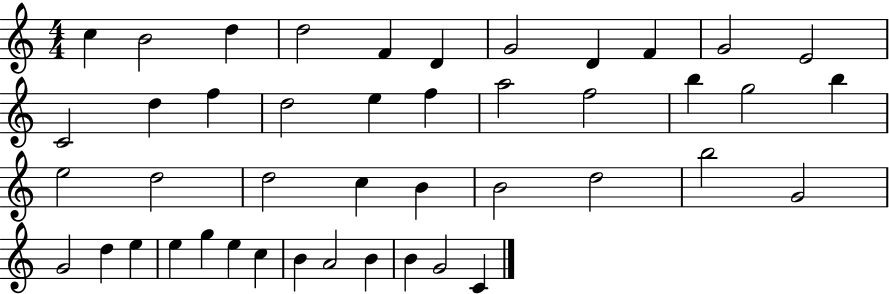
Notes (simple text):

C5/q B4/h D5/q D5/h F4/q D4/q G4/h D4/q F4/q G4/h E4/h C4/h D5/q F5/q D5/h E5/q F5/q A5/h F5/h B5/q G5/h B5/q E5/h D5/h D5/h C5/q B4/q B4/h D5/h B5/h G4/h G4/h D5/q E5/q E5/q G5/q E5/q C5/q B4/q A4/h B4/q B4/q G4/h C4/q